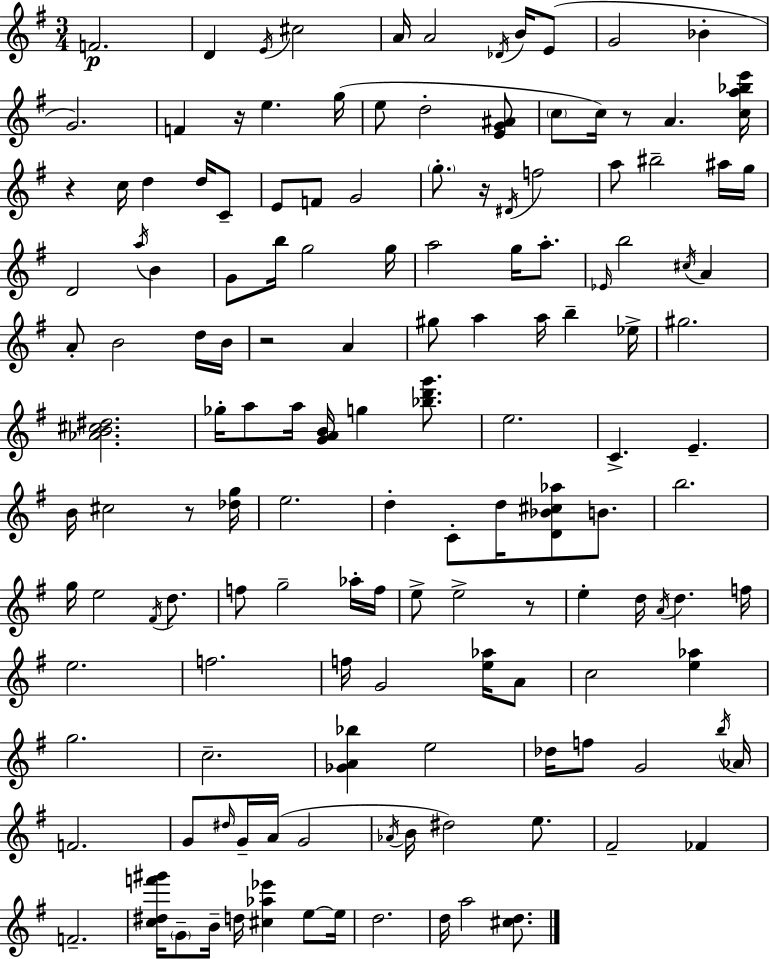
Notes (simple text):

F4/h. D4/q {E4/s} C#5/h A4/s A4/h {Db4/s} B4/s E4/e G4/h Bb4/q G4/h. F4/q R/s E5/q. G5/s E5/e D5/h [E4,G4,A#4]/e C5/e C5/s R/e A4/q. [C5,A5,Bb5,E6]/s R/q C5/s D5/q D5/s C4/e E4/e F4/e G4/h G5/e. R/s {D#4/s} F5/h A5/e B#5/h A#5/s G5/s D4/h {A5/s} B4/q G4/e B5/s G5/h G5/s A5/h G5/s A5/e. {Eb4/s} B5/h {C#5/s} A4/q A4/e B4/h D5/s B4/s R/h A4/q G#5/e A5/q A5/s B5/q Eb5/s G#5/h. [Ab4,B4,C#5,D#5]/h. Gb5/s A5/e A5/s [G4,A4,B4]/s G5/q [Bb5,D6,G6]/e. E5/h. C4/q. E4/q. B4/s C#5/h R/e [Db5,G5]/s E5/h. D5/q C4/e D5/s [D4,Bb4,C#5,Ab5]/e B4/e. B5/h. G5/s E5/h {F#4/s} D5/e. F5/e G5/h Ab5/s F5/s E5/e E5/h R/e E5/q D5/s {A4/s} D5/q. F5/s E5/h. F5/h. F5/s G4/h [E5,Ab5]/s A4/e C5/h [E5,Ab5]/q G5/h. C5/h. [Gb4,A4,Bb5]/q E5/h Db5/s F5/e G4/h {B5/s} Ab4/s F4/h. G4/e {D#5/s} G4/s A4/s G4/h {Ab4/s} B4/s D#5/h E5/e. F#4/h Fb4/q F4/h. [C5,D#5,F6,G#6]/s G4/e B4/s D5/s [C#5,Ab5,Eb6]/q E5/e E5/s D5/h. D5/s A5/h [C#5,D5]/e.